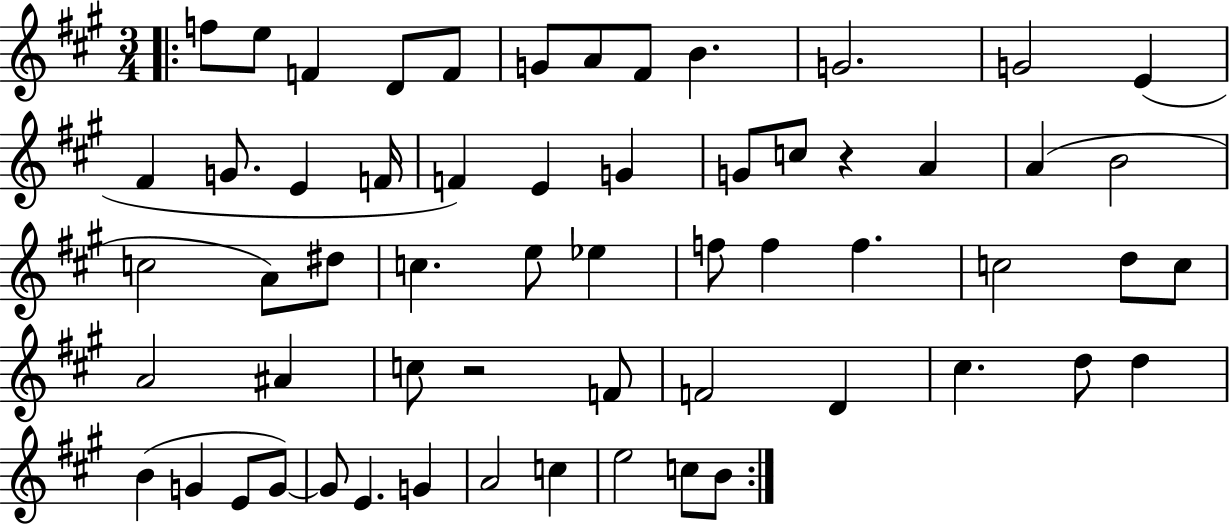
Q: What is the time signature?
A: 3/4